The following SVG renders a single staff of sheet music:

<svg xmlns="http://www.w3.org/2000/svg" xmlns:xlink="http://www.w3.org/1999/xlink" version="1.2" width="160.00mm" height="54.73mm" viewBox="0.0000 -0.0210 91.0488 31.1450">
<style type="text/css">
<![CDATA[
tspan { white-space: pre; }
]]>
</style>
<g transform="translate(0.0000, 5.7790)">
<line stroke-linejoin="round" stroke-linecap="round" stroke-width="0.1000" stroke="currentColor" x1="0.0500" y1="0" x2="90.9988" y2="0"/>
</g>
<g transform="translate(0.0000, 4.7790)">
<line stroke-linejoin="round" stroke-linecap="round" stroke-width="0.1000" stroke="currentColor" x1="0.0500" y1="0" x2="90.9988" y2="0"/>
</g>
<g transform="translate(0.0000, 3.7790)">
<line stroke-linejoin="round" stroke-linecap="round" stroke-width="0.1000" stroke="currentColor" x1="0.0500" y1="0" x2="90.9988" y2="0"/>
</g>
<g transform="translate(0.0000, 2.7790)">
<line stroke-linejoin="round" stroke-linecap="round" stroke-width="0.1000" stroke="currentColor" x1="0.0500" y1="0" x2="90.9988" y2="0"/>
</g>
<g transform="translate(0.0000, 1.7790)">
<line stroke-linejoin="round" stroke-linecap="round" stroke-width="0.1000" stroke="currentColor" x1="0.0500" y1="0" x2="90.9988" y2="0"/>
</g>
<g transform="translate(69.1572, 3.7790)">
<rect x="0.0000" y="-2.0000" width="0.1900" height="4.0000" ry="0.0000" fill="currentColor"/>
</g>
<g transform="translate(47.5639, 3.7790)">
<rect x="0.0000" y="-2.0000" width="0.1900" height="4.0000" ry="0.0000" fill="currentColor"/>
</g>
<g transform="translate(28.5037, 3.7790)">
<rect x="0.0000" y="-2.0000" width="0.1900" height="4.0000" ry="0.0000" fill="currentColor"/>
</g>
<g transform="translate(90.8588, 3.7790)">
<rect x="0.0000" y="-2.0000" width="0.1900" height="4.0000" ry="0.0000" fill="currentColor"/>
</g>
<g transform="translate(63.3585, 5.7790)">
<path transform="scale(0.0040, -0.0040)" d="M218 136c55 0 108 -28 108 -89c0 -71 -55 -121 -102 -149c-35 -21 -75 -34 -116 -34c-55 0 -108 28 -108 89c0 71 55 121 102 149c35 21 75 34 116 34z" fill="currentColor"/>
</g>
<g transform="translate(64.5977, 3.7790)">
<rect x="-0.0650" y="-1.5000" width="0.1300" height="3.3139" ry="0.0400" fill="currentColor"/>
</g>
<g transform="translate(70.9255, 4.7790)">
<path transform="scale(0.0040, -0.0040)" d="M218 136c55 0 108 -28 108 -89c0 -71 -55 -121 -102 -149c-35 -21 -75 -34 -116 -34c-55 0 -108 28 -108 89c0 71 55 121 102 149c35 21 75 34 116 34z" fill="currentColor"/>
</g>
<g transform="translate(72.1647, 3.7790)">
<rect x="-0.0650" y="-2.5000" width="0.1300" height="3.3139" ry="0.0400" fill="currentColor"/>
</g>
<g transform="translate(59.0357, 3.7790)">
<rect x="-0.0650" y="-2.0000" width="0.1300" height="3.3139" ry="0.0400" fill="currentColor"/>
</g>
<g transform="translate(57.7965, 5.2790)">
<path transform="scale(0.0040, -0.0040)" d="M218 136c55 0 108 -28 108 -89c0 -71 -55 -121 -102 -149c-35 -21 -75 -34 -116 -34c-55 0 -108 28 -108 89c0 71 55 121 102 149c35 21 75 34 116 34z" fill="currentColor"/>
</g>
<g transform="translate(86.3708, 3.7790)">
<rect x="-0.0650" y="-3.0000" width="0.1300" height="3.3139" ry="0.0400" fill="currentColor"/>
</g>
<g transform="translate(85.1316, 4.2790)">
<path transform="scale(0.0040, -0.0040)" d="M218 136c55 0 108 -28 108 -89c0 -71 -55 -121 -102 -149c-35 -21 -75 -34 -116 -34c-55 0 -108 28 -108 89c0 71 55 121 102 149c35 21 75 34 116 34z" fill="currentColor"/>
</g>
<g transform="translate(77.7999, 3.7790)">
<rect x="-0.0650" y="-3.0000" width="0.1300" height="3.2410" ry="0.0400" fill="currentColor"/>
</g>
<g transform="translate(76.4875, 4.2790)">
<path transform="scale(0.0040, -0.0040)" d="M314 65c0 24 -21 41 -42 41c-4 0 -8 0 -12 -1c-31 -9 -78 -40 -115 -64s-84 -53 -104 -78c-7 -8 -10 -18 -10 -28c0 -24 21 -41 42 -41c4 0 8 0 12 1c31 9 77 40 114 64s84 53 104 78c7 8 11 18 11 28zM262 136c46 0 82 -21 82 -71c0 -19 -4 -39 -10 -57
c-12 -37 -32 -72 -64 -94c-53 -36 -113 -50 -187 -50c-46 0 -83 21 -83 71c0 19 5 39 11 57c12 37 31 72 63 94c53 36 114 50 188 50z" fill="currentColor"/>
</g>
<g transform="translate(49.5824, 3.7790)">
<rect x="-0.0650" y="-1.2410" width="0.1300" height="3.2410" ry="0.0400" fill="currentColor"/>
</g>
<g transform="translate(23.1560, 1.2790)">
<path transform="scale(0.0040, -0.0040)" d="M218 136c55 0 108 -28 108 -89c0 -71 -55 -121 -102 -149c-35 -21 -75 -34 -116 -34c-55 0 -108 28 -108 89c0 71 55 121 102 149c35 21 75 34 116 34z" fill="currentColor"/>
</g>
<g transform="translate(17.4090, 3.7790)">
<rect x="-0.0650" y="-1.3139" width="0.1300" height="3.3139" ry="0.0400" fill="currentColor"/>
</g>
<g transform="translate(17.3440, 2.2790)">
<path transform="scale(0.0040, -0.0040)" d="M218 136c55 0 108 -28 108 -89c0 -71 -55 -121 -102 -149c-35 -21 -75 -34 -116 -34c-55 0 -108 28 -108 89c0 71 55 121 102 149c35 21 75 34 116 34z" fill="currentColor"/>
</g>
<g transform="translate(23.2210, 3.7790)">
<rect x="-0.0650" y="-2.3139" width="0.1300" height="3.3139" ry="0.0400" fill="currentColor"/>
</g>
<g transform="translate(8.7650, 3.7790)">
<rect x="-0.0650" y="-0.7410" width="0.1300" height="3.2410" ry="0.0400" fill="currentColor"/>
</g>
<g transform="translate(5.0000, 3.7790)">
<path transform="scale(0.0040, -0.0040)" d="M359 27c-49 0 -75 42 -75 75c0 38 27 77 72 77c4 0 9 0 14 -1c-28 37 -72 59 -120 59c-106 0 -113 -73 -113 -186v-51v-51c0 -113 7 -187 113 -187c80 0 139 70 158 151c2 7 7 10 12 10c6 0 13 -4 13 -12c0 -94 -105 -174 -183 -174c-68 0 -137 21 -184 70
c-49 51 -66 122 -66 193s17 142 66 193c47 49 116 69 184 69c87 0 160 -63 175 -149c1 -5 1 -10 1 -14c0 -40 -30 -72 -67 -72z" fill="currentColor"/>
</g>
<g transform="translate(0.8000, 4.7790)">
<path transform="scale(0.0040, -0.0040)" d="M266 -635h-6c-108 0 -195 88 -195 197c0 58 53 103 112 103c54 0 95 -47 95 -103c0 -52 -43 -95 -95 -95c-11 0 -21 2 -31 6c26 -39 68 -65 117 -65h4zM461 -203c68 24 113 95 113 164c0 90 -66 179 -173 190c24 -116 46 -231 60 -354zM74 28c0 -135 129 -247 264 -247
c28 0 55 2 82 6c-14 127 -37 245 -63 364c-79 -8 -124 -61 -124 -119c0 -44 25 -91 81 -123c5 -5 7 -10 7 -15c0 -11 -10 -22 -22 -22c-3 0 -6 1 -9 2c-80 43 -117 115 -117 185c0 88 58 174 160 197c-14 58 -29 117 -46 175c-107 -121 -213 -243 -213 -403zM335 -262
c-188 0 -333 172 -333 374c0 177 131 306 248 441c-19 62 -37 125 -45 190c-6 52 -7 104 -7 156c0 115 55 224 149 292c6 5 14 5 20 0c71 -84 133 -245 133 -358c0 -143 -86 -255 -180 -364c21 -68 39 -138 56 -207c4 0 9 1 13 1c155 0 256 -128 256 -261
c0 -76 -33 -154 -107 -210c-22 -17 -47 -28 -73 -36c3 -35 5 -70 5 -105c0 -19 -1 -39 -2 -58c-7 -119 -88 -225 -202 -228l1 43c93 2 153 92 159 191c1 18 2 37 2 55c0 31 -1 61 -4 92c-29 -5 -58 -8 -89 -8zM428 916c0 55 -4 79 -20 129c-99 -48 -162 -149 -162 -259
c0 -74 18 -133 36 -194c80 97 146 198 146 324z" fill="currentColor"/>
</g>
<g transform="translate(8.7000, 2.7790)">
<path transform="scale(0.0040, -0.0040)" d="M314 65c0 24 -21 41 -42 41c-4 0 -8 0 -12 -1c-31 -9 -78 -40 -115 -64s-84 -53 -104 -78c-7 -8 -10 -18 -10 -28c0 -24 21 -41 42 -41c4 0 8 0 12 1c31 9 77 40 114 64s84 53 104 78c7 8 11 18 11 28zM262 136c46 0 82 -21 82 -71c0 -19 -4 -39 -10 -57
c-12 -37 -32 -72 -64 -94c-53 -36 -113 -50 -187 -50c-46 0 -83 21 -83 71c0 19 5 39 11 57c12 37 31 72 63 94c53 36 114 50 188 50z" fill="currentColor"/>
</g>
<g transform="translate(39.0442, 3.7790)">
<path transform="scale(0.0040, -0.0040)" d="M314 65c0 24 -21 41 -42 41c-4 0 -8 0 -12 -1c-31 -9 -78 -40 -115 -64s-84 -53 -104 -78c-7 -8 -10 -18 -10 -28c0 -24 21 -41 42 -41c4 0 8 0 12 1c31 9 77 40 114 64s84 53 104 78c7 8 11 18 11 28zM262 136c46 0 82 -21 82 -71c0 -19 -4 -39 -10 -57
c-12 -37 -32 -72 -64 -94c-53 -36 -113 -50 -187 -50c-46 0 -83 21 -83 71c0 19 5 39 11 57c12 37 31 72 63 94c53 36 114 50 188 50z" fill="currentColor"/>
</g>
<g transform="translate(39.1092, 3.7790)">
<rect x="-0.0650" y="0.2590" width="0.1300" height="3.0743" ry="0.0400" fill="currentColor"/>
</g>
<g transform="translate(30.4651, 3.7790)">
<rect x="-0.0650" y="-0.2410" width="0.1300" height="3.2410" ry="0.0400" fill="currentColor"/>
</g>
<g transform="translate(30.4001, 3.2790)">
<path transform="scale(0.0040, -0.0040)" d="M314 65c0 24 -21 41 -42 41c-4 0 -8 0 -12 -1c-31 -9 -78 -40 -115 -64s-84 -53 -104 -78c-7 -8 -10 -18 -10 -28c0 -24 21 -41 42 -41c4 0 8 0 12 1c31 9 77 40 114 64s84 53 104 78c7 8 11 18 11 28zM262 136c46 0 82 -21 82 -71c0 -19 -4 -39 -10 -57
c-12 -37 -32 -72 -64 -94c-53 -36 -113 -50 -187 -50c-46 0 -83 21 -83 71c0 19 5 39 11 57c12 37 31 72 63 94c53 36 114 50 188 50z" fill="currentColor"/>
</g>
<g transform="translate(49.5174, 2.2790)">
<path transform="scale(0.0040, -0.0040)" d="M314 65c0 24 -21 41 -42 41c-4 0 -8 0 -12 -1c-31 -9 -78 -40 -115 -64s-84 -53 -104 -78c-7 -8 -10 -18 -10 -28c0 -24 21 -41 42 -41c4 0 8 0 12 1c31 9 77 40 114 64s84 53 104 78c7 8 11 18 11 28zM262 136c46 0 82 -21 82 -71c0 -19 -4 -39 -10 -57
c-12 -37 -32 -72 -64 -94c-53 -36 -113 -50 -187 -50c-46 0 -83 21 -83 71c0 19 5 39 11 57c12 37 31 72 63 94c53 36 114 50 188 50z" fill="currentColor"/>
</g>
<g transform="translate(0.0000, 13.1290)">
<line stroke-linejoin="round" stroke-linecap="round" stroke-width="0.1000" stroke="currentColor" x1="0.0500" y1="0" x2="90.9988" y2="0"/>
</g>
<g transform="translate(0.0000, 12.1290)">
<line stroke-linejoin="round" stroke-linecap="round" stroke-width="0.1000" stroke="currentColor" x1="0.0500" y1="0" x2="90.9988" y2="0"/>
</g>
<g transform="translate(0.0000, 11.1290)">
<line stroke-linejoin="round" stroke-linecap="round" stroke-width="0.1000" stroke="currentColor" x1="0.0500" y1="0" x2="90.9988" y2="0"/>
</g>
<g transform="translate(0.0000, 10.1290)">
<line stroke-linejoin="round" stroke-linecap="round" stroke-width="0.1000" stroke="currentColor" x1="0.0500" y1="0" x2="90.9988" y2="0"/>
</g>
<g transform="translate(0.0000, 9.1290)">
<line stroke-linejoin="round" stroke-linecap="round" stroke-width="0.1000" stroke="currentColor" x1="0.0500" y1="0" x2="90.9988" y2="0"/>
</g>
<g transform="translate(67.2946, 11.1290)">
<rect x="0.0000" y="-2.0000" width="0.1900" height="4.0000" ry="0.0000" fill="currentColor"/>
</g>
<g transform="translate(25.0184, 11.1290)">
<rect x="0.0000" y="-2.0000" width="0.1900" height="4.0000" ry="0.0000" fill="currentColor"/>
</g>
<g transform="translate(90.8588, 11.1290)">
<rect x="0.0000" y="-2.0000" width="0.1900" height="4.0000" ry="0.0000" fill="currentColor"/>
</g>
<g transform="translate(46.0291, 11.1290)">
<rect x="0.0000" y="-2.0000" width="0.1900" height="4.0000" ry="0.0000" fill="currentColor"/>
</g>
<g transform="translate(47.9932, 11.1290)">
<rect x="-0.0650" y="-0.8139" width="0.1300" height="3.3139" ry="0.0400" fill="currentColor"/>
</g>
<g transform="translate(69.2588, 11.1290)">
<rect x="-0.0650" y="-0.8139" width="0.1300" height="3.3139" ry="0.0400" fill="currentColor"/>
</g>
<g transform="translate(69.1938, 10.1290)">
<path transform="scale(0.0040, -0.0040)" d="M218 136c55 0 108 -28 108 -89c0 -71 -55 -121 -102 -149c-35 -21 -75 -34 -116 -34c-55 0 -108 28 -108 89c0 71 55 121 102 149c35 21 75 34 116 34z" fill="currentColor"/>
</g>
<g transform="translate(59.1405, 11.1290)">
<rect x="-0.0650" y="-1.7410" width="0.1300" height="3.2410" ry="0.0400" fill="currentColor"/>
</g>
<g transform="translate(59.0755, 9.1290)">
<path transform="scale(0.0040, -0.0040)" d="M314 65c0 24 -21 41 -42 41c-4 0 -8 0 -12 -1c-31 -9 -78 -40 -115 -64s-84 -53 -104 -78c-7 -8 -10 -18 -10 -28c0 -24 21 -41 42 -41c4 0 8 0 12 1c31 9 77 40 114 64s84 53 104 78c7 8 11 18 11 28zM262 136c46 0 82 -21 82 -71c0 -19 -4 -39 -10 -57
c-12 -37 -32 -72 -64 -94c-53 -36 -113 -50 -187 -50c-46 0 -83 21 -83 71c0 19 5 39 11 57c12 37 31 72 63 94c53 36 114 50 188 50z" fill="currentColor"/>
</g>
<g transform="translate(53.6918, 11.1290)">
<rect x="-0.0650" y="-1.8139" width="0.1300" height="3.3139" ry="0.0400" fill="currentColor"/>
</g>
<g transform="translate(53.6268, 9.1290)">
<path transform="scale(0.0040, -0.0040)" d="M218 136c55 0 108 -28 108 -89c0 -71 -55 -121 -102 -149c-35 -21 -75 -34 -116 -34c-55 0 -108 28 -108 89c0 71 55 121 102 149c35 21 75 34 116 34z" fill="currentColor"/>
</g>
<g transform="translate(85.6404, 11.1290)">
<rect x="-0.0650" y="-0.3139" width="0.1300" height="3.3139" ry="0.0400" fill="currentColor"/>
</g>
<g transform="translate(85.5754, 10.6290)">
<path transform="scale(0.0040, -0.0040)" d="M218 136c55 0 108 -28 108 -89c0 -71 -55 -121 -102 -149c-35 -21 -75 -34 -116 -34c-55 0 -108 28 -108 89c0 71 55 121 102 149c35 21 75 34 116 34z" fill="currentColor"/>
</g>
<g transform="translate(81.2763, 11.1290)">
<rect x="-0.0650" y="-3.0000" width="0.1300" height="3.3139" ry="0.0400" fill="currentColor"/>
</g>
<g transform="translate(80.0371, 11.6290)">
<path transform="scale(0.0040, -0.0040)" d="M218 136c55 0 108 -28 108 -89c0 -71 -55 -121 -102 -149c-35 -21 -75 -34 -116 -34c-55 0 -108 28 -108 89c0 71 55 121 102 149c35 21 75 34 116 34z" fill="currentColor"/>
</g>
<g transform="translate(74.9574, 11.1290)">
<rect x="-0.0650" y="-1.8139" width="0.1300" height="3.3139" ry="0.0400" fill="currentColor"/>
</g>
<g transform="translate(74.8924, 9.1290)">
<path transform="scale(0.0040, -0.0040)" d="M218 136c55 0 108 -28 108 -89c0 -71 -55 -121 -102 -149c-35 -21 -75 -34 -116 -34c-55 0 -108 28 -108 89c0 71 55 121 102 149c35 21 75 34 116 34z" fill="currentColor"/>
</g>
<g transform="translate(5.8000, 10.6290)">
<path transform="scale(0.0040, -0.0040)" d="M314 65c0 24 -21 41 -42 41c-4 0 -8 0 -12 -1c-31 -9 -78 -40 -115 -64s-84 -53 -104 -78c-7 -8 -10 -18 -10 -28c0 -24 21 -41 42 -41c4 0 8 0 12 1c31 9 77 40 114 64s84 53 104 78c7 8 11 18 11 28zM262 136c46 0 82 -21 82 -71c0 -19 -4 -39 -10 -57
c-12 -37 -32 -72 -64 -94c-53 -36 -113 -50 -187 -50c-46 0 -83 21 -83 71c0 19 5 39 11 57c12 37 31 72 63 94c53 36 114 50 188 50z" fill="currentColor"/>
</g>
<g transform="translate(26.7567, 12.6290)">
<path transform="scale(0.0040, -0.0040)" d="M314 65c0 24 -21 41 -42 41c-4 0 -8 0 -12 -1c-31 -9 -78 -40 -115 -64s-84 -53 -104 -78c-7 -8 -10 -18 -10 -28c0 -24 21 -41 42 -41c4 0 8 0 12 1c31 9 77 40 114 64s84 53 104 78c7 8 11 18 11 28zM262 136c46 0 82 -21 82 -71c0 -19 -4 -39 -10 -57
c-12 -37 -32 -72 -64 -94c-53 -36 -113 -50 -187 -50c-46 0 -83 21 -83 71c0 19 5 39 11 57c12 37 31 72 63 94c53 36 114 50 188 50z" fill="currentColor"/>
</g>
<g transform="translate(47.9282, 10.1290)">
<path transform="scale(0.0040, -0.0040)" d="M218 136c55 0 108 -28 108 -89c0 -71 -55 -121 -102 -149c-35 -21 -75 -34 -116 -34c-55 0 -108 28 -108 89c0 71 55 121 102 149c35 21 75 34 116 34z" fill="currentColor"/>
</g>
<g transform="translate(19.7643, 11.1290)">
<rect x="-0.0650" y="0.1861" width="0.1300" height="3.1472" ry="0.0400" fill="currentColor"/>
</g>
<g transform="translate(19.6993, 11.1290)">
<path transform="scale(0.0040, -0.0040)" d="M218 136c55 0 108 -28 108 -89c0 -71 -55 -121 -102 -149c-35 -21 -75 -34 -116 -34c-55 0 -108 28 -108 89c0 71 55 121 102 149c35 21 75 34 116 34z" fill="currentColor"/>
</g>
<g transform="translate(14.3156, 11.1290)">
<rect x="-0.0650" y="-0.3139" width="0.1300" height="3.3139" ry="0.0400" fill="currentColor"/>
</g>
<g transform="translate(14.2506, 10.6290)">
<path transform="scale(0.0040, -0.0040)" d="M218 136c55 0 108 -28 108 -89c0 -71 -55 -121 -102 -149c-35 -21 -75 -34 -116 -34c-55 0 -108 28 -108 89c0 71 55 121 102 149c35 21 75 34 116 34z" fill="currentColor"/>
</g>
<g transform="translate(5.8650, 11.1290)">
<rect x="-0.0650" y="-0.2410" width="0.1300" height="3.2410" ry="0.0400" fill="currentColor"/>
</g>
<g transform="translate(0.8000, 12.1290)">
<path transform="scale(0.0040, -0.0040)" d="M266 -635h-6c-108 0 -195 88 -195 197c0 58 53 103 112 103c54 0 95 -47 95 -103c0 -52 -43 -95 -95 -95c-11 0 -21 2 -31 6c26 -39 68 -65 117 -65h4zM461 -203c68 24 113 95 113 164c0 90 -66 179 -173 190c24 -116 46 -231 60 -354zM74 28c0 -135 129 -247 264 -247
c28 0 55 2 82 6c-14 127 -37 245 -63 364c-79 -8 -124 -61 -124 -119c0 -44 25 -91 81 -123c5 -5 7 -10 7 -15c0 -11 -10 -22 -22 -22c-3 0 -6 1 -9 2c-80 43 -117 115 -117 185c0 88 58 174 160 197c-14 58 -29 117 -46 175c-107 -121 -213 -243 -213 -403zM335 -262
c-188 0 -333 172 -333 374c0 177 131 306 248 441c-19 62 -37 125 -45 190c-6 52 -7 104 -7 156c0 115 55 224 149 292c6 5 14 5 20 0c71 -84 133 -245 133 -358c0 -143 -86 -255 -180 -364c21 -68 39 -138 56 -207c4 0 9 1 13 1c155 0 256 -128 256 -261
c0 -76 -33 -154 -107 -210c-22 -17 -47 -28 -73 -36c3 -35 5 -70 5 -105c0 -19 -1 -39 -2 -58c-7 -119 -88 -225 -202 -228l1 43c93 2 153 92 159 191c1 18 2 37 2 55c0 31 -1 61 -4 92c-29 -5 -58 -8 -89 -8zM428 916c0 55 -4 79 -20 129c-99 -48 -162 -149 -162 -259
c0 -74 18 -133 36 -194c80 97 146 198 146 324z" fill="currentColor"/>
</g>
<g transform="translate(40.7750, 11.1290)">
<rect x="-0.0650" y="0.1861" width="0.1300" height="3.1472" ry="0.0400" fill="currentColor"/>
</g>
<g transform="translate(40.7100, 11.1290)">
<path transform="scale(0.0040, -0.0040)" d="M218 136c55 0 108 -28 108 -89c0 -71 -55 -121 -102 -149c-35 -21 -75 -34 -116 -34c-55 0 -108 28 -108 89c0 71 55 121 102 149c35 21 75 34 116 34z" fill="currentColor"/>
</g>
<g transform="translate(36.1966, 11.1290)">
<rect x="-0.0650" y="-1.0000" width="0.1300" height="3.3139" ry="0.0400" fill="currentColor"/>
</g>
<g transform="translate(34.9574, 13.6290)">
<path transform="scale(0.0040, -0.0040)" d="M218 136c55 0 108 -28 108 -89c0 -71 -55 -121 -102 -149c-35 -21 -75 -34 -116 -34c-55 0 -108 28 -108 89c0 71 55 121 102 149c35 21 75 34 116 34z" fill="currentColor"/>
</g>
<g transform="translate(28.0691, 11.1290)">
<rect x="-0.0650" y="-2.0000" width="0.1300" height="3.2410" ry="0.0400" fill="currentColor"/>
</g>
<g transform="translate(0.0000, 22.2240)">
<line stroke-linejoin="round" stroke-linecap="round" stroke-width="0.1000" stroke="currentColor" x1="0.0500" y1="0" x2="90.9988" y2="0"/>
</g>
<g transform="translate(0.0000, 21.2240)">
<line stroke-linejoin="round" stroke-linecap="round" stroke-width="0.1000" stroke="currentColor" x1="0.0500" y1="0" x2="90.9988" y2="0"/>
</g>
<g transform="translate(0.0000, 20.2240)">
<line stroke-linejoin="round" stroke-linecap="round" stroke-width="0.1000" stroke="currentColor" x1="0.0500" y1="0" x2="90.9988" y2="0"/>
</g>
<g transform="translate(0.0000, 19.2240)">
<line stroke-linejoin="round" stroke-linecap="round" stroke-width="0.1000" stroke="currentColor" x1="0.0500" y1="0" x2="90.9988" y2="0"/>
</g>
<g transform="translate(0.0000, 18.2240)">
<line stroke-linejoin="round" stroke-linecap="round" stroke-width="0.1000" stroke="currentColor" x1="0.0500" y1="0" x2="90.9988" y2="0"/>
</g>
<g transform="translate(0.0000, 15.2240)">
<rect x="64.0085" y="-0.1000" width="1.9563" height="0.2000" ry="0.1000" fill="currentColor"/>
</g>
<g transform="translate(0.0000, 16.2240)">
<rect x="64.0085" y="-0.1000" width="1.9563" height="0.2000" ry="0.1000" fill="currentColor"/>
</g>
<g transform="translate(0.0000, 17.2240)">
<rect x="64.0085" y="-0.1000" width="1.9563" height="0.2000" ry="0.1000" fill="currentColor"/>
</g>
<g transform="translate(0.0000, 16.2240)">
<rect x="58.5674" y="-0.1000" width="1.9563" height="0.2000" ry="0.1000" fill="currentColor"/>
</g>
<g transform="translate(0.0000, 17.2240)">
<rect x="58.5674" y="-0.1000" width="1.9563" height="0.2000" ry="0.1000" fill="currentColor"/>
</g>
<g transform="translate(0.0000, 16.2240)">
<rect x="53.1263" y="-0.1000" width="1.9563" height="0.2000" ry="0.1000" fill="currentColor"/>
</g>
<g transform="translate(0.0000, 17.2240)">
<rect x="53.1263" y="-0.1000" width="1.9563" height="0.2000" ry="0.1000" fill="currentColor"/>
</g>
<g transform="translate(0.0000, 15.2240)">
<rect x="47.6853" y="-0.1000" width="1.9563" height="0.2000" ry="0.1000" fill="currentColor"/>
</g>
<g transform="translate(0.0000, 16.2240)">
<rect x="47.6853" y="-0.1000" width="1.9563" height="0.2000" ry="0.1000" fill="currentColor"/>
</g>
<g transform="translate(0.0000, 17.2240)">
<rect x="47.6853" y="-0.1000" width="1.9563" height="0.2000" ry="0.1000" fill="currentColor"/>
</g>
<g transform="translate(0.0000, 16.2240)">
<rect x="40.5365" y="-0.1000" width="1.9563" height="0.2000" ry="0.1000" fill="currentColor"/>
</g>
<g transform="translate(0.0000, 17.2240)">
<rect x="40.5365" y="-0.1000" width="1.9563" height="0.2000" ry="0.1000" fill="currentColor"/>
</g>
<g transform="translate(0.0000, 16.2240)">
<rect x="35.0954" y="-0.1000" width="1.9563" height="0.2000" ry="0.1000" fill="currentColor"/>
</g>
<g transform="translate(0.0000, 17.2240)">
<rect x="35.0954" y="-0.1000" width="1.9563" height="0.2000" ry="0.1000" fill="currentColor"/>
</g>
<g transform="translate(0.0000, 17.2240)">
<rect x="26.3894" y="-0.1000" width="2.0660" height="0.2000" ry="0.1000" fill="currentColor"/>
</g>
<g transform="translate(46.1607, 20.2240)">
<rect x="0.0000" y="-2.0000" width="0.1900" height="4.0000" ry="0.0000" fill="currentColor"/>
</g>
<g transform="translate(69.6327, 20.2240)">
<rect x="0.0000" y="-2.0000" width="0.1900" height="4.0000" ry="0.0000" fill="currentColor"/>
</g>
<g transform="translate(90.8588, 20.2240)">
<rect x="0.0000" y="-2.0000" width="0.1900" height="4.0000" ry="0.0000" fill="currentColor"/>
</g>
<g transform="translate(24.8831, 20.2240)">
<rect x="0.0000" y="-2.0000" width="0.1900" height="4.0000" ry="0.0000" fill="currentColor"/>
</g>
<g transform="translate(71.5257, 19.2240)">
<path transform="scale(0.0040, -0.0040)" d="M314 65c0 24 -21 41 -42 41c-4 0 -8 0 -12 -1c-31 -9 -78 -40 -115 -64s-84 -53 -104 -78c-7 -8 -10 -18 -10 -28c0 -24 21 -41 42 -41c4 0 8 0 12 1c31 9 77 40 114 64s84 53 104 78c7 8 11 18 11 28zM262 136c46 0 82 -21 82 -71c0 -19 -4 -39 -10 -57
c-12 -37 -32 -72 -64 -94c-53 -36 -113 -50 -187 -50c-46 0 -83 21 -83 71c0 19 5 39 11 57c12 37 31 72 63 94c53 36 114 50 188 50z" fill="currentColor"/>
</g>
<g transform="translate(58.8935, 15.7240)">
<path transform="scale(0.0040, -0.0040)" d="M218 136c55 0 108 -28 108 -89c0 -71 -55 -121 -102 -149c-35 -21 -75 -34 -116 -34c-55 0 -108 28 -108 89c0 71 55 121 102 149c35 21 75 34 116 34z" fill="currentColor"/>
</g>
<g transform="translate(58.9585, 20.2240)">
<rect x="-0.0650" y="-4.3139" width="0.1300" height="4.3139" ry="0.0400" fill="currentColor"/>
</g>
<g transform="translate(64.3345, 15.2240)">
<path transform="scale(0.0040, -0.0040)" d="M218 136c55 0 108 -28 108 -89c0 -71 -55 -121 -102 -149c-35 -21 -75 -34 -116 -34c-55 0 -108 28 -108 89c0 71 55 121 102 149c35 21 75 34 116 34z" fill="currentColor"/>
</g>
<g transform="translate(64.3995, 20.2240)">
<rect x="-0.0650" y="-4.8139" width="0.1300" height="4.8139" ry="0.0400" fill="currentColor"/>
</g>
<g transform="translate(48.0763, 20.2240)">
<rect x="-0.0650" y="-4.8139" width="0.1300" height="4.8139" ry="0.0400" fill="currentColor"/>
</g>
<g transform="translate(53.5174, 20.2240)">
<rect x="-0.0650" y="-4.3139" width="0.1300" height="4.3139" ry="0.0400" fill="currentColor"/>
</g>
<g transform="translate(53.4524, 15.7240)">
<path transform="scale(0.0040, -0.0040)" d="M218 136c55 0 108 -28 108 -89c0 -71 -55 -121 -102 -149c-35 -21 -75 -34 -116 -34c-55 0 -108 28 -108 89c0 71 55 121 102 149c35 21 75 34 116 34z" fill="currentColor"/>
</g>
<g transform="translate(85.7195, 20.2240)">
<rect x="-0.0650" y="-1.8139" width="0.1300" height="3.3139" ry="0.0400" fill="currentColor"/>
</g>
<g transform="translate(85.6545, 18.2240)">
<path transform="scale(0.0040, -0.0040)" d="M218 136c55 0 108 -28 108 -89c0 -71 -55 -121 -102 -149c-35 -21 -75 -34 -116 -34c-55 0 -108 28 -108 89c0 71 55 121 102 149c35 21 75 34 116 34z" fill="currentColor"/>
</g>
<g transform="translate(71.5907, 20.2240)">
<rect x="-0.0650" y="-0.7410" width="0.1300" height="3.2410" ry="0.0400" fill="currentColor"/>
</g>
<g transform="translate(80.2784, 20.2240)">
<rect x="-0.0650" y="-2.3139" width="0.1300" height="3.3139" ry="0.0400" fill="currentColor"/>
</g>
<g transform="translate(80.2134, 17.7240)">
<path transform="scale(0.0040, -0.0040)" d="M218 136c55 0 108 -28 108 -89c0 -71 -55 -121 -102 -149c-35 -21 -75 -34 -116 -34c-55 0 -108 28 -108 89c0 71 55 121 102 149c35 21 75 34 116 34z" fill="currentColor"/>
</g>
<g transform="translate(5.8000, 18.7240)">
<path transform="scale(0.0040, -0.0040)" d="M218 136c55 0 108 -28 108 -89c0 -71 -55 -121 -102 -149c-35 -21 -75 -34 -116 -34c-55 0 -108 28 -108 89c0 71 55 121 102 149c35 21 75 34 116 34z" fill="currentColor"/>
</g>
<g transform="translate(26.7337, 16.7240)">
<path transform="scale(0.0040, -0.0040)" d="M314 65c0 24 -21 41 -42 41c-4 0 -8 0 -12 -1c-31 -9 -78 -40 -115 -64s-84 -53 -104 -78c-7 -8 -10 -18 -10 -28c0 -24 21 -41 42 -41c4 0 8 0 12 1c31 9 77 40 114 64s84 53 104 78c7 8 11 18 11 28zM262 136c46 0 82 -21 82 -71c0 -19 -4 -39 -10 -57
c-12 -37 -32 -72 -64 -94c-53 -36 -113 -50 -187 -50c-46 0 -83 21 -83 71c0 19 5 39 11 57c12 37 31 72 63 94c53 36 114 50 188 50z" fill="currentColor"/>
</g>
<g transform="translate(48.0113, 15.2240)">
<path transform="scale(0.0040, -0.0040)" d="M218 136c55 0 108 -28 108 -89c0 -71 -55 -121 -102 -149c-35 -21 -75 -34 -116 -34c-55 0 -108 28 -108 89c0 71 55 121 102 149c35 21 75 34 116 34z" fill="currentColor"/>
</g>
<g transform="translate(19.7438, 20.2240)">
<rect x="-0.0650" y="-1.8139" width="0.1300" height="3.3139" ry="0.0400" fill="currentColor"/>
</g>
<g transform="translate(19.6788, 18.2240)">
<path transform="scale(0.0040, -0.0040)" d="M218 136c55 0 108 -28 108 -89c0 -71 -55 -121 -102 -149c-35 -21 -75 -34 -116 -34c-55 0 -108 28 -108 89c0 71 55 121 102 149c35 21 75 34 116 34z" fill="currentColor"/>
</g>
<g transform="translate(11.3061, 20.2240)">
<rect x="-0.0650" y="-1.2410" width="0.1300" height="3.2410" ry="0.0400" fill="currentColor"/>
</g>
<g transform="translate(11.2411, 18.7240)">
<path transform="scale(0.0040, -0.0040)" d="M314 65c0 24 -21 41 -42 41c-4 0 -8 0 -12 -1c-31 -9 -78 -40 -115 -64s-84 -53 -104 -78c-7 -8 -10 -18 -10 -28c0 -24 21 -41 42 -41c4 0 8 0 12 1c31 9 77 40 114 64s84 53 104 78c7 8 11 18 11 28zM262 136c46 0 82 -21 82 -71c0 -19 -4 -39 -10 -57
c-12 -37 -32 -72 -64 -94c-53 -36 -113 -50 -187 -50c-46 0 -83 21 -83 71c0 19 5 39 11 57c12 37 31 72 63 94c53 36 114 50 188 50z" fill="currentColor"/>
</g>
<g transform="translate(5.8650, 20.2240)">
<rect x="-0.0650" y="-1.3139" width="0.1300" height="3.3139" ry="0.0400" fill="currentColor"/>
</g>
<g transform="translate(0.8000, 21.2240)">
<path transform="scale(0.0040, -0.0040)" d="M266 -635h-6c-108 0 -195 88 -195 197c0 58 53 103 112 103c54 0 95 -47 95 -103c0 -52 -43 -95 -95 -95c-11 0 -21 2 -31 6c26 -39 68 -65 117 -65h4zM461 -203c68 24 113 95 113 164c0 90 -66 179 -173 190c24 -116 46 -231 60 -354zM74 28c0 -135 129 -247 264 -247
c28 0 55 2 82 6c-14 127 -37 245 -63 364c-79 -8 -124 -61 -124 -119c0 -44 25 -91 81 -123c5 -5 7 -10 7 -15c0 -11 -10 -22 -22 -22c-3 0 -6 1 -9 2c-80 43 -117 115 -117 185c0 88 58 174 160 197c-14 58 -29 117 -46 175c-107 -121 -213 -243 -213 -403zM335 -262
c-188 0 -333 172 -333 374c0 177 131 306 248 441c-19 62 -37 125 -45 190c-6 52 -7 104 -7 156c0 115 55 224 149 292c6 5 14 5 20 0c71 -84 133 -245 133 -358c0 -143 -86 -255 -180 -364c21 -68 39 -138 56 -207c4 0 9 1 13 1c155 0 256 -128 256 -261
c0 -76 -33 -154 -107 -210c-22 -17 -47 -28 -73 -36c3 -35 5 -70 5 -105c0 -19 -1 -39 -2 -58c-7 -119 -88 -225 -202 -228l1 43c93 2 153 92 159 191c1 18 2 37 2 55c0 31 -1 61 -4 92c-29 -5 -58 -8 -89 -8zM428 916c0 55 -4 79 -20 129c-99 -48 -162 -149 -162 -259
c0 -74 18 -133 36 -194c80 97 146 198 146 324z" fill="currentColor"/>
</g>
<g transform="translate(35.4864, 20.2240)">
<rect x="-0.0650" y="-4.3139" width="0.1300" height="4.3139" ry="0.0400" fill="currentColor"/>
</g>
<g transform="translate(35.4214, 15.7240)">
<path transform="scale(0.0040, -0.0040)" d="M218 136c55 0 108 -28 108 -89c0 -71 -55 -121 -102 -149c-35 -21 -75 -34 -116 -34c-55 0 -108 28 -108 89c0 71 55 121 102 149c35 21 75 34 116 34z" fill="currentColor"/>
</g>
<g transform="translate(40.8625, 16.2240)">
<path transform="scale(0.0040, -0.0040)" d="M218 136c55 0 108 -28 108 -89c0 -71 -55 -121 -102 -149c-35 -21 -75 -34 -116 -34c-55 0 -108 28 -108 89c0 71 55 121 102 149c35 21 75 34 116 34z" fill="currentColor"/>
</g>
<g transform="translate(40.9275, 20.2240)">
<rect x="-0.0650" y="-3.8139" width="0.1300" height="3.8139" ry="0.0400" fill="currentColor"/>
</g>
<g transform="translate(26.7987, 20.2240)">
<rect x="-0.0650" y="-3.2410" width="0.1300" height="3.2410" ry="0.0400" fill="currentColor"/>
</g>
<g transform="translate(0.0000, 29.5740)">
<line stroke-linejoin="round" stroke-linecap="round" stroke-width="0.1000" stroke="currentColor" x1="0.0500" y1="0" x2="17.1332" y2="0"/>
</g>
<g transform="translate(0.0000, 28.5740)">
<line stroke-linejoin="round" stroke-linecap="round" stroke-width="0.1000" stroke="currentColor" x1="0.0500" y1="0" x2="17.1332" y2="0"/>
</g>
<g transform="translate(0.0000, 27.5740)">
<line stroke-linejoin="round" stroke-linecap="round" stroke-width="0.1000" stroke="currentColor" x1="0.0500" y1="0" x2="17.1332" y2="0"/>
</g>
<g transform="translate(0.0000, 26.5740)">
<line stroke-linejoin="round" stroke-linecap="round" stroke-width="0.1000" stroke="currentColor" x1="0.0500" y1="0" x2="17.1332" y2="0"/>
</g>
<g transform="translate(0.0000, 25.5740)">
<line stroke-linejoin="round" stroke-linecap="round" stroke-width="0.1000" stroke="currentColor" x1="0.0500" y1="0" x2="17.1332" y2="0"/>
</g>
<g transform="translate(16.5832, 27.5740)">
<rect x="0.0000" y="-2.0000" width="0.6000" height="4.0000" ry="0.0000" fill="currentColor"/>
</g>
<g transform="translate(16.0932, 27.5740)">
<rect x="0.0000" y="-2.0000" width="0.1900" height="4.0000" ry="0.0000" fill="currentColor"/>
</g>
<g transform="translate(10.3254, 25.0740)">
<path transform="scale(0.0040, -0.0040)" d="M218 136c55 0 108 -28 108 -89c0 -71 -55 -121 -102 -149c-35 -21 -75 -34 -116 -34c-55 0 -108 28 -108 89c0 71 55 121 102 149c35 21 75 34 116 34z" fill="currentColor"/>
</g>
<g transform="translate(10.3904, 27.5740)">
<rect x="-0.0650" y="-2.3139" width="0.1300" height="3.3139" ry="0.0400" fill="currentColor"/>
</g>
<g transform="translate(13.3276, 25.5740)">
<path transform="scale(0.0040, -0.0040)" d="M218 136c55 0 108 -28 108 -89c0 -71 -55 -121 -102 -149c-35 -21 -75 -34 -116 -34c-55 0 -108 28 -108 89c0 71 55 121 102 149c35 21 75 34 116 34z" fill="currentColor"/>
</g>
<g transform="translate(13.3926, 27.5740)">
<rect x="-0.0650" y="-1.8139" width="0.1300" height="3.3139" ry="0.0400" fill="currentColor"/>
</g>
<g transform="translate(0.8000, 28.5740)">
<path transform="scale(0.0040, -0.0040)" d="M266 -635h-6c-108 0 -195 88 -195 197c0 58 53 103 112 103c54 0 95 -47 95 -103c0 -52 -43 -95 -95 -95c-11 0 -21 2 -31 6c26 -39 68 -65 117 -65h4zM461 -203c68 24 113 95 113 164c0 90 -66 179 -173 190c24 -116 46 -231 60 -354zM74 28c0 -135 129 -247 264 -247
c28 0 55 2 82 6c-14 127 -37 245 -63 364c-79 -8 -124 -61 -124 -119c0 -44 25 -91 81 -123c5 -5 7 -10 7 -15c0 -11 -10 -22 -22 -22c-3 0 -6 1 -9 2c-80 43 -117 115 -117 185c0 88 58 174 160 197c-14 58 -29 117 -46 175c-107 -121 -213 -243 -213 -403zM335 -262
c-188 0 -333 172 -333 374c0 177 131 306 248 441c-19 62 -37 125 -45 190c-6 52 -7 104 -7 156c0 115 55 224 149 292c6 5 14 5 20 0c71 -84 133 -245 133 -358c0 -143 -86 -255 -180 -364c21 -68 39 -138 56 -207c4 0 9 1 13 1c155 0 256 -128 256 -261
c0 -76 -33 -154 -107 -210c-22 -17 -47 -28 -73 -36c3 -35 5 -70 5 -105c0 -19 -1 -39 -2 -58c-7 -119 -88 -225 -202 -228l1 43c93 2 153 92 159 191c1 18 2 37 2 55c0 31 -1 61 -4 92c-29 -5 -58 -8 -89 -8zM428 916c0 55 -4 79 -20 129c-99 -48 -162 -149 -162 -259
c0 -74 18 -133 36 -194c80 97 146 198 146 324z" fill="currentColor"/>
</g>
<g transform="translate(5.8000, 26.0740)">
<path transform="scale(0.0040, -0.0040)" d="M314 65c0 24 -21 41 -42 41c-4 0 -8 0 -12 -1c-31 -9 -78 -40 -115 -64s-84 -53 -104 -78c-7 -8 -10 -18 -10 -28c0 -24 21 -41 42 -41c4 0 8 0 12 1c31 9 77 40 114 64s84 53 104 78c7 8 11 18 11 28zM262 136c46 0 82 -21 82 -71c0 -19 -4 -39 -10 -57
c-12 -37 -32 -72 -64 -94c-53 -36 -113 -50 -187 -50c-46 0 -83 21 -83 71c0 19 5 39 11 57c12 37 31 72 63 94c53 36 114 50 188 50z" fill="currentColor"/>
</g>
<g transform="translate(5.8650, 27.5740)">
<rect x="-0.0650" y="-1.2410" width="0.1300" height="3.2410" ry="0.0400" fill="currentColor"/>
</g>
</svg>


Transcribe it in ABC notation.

X:1
T:
M:C
L:1/8
K:C
d4 e2 g2 | c4 B4 | e4 F2 E2 | G2 A4 A2 |
c4 c2 B2 | F4 D2 B2 | d2 f2 f4 | d2 f2 A2 c2 |
e2 e4 f2 | b4 d'2 c'2 | e'2 d'2 d'2 e'2 | d4 g2 f2 |
e4 g2 f2 |]